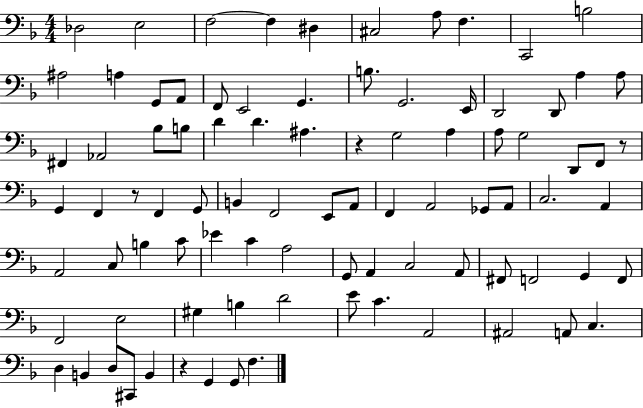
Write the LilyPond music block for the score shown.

{
  \clef bass
  \numericTimeSignature
  \time 4/4
  \key f \major
  des2 e2 | f2~ f4 dis4 | cis2 a8 f4. | c,2 b2 | \break ais2 a4 g,8 a,8 | f,8 e,2 g,4. | b8. g,2. e,16 | d,2 d,8 a4 a8 | \break fis,4 aes,2 bes8 b8 | d'4 d'4. ais4. | r4 g2 a4 | a8 g2 d,8 f,8 r8 | \break g,4 f,4 r8 f,4 g,8 | b,4 f,2 e,8 a,8 | f,4 a,2 ges,8 a,8 | c2. a,4 | \break a,2 c8 b4 c'8 | ees'4 c'4 a2 | g,8 a,4 c2 a,8 | fis,8 f,2 g,4 f,8 | \break f,2 e2 | gis4 b4 d'2 | e'8 c'4. a,2 | ais,2 a,8 c4. | \break d4 b,4 d8 cis,8 b,4 | r4 g,4 g,8 f4. | \bar "|."
}